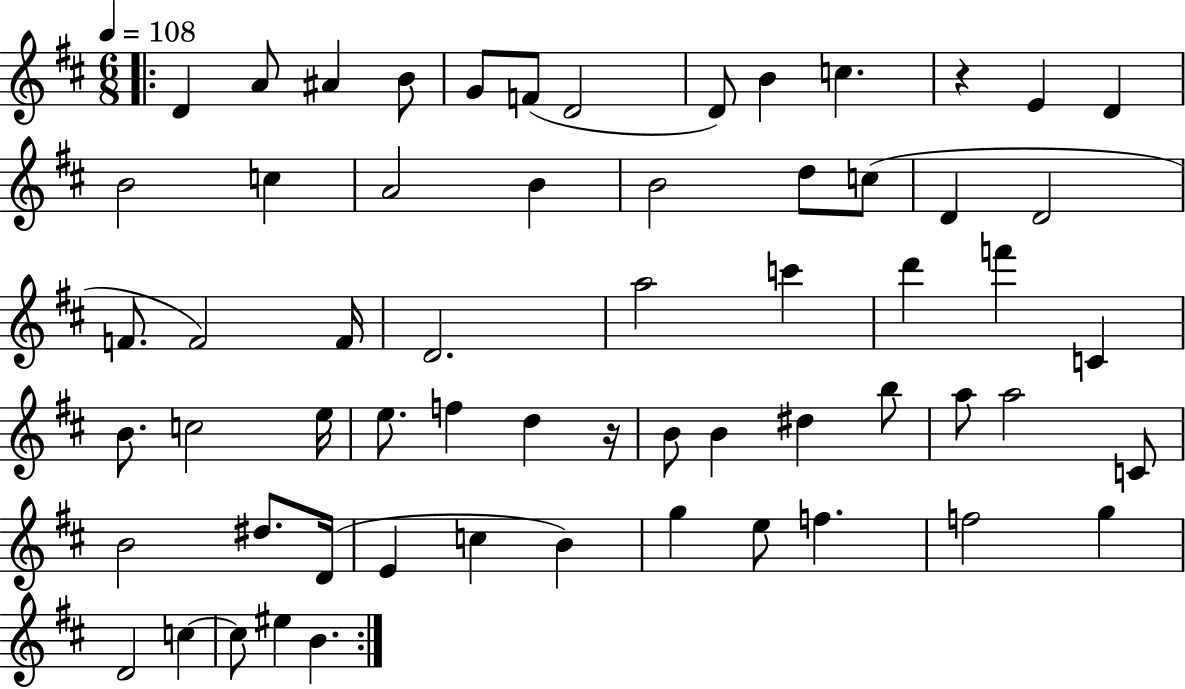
D4/q A4/e A#4/q B4/e G4/e F4/e D4/h D4/e B4/q C5/q. R/q E4/q D4/q B4/h C5/q A4/h B4/q B4/h D5/e C5/e D4/q D4/h F4/e. F4/h F4/s D4/h. A5/h C6/q D6/q F6/q C4/q B4/e. C5/h E5/s E5/e. F5/q D5/q R/s B4/e B4/q D#5/q B5/e A5/e A5/h C4/e B4/h D#5/e. D4/s E4/q C5/q B4/q G5/q E5/e F5/q. F5/h G5/q D4/h C5/q C5/e E#5/q B4/q.